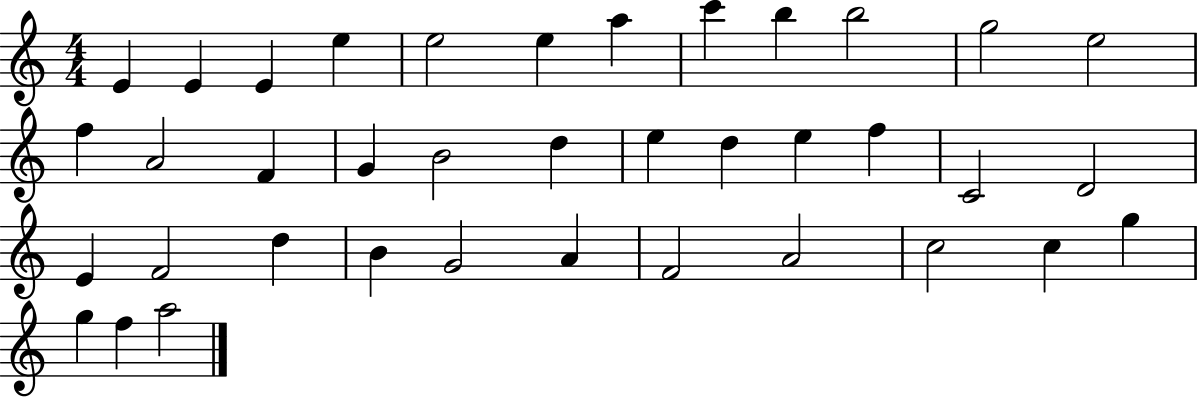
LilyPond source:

{
  \clef treble
  \numericTimeSignature
  \time 4/4
  \key c \major
  e'4 e'4 e'4 e''4 | e''2 e''4 a''4 | c'''4 b''4 b''2 | g''2 e''2 | \break f''4 a'2 f'4 | g'4 b'2 d''4 | e''4 d''4 e''4 f''4 | c'2 d'2 | \break e'4 f'2 d''4 | b'4 g'2 a'4 | f'2 a'2 | c''2 c''4 g''4 | \break g''4 f''4 a''2 | \bar "|."
}